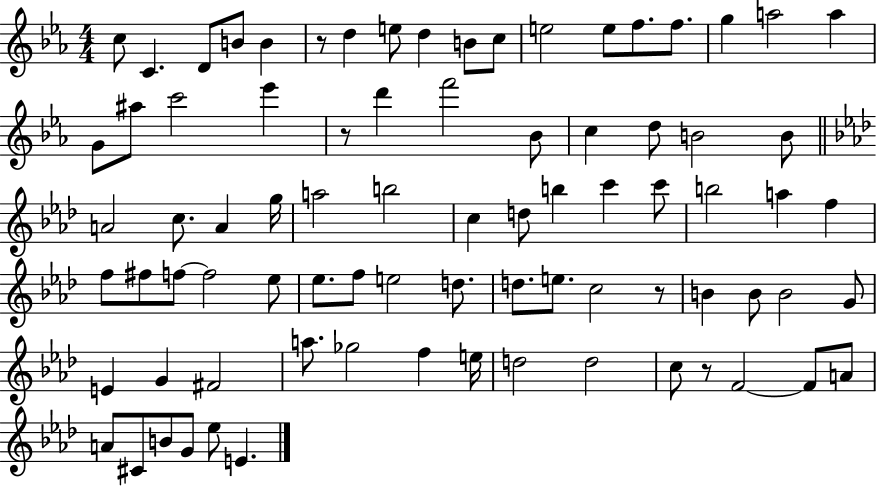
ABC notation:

X:1
T:
M:4/4
L:1/8
K:Eb
c C3 D =B =B2 | z d2 =e d2 =B c | =e4 =e f3/2 f3/2 | g2 =a4 =a2 |
G ^a c'4 e'2 | z d'2 f'4 B | c2 d =B4 =B ||
K:Ab
=A4 c3/2 =A2 g/2 | =a4 =b4 | c2 =d =b2 c'2 c' | =b4 =a2 f2 |
f ^f =f- =f4 e | e3/2 f =e4 =d3/2 | =d3/2 =e3/2 c4 z | =B2 =B =B4 G |
=E2 G2 ^F4 | =a3/2 _g4 f2 =e/2 | =d4 =d4 | c z F4- F =A |
=A ^C =B G e =E3 |]